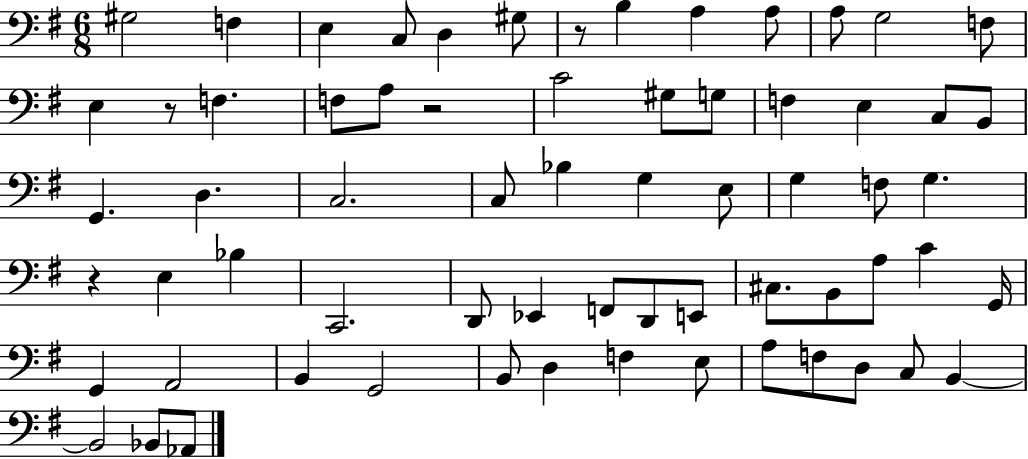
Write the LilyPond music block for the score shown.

{
  \clef bass
  \numericTimeSignature
  \time 6/8
  \key g \major
  gis2 f4 | e4 c8 d4 gis8 | r8 b4 a4 a8 | a8 g2 f8 | \break e4 r8 f4. | f8 a8 r2 | c'2 gis8 g8 | f4 e4 c8 b,8 | \break g,4. d4. | c2. | c8 bes4 g4 e8 | g4 f8 g4. | \break r4 e4 bes4 | c,2. | d,8 ees,4 f,8 d,8 e,8 | cis8. b,8 a8 c'4 g,16 | \break g,4 a,2 | b,4 g,2 | b,8 d4 f4 e8 | a8 f8 d8 c8 b,4~ | \break b,2 bes,8 aes,8 | \bar "|."
}